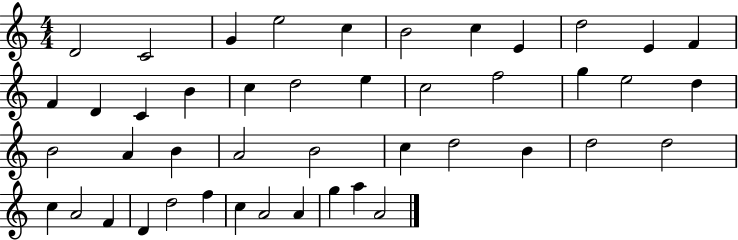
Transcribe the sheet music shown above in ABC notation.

X:1
T:
M:4/4
L:1/8
K:C
D4 C4 | G2 e4 c2 | B4 c2 E2 | d4 E2 F2 |
F2 D2 C2 B2 | c2 d4 e2 | c4 f4 | g2 e4 d2 |
B4 A2 B2 | A4 B4 | c2 d4 B2 | d4 d4 |
c2 A4 F2 | D2 d4 f2 | c2 A4 A2 | g2 a2 A4 |]